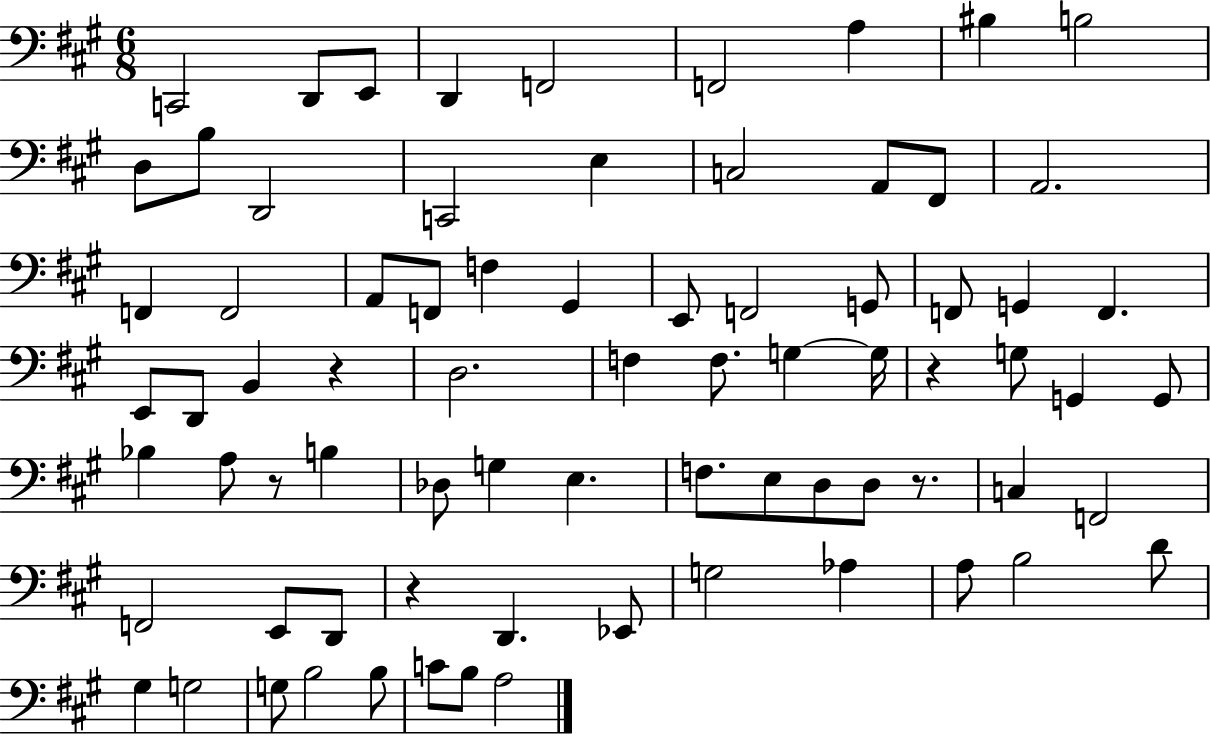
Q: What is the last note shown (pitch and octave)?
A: A3